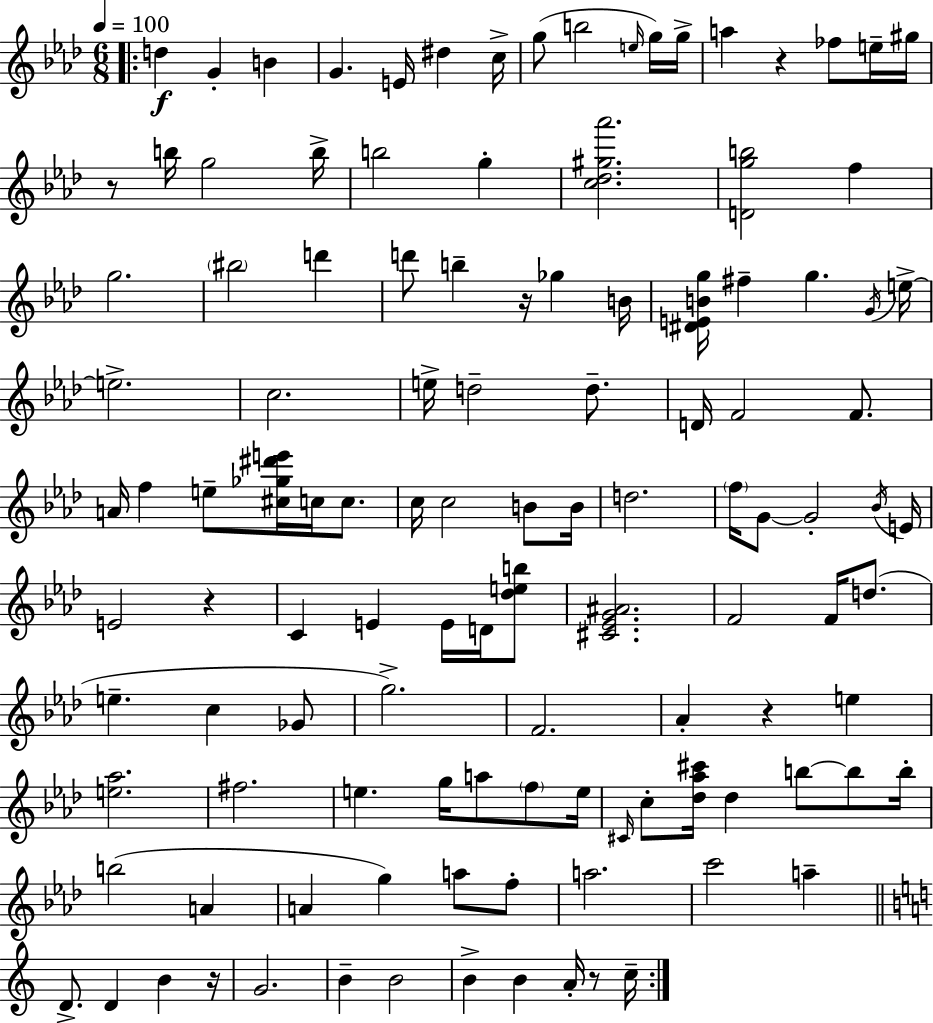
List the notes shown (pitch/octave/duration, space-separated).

D5/q G4/q B4/q G4/q. E4/s D#5/q C5/s G5/e B5/h {E5/s} G5/s G5/s A5/q R/q Fb5/e E5/s G#5/s R/e B5/s G5/h B5/s B5/h G5/q [C5,Db5,G#5,Ab6]/h. [D4,G5,B5]/h F5/q G5/h. B#5/h D6/q D6/e B5/q R/s Gb5/q B4/s [D#4,E4,B4,G5]/s F#5/q G5/q. {G4/s} E5/s E5/h. C5/h. E5/s D5/h D5/e. D4/s F4/h F4/e. A4/s F5/q E5/e [C#5,Gb5,D#6,E6]/s C5/s C5/e. C5/s C5/h B4/e B4/s D5/h. F5/s G4/e G4/h {Bb4/s} E4/s E4/h R/q C4/q E4/q E4/s D4/s [Db5,E5,B5]/e [C#4,Eb4,G4,A#4]/h. F4/h F4/s D5/e. E5/q. C5/q Gb4/e G5/h. F4/h. Ab4/q R/q E5/q [E5,Ab5]/h. F#5/h. E5/q. G5/s A5/e F5/e E5/s {C#4/s} C5/e [Db5,Ab5,C#6]/s Db5/q B5/e B5/e B5/s B5/h A4/q A4/q G5/q A5/e F5/e A5/h. C6/h A5/q D4/e. D4/q B4/q R/s G4/h. B4/q B4/h B4/q B4/q A4/s R/e C5/s